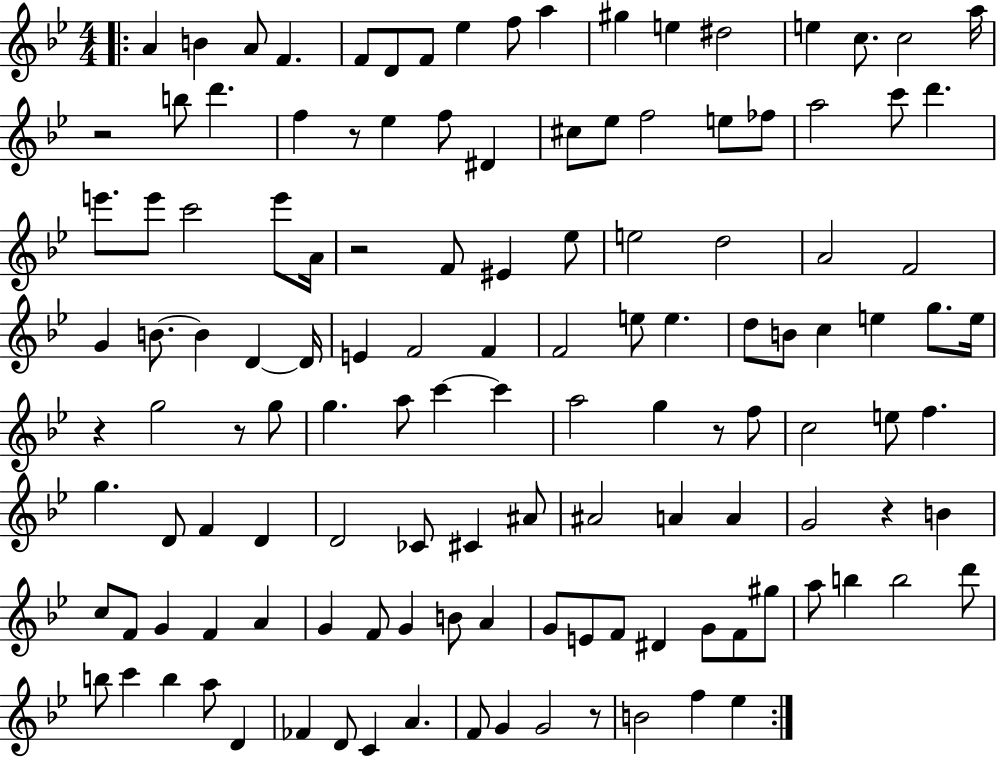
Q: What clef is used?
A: treble